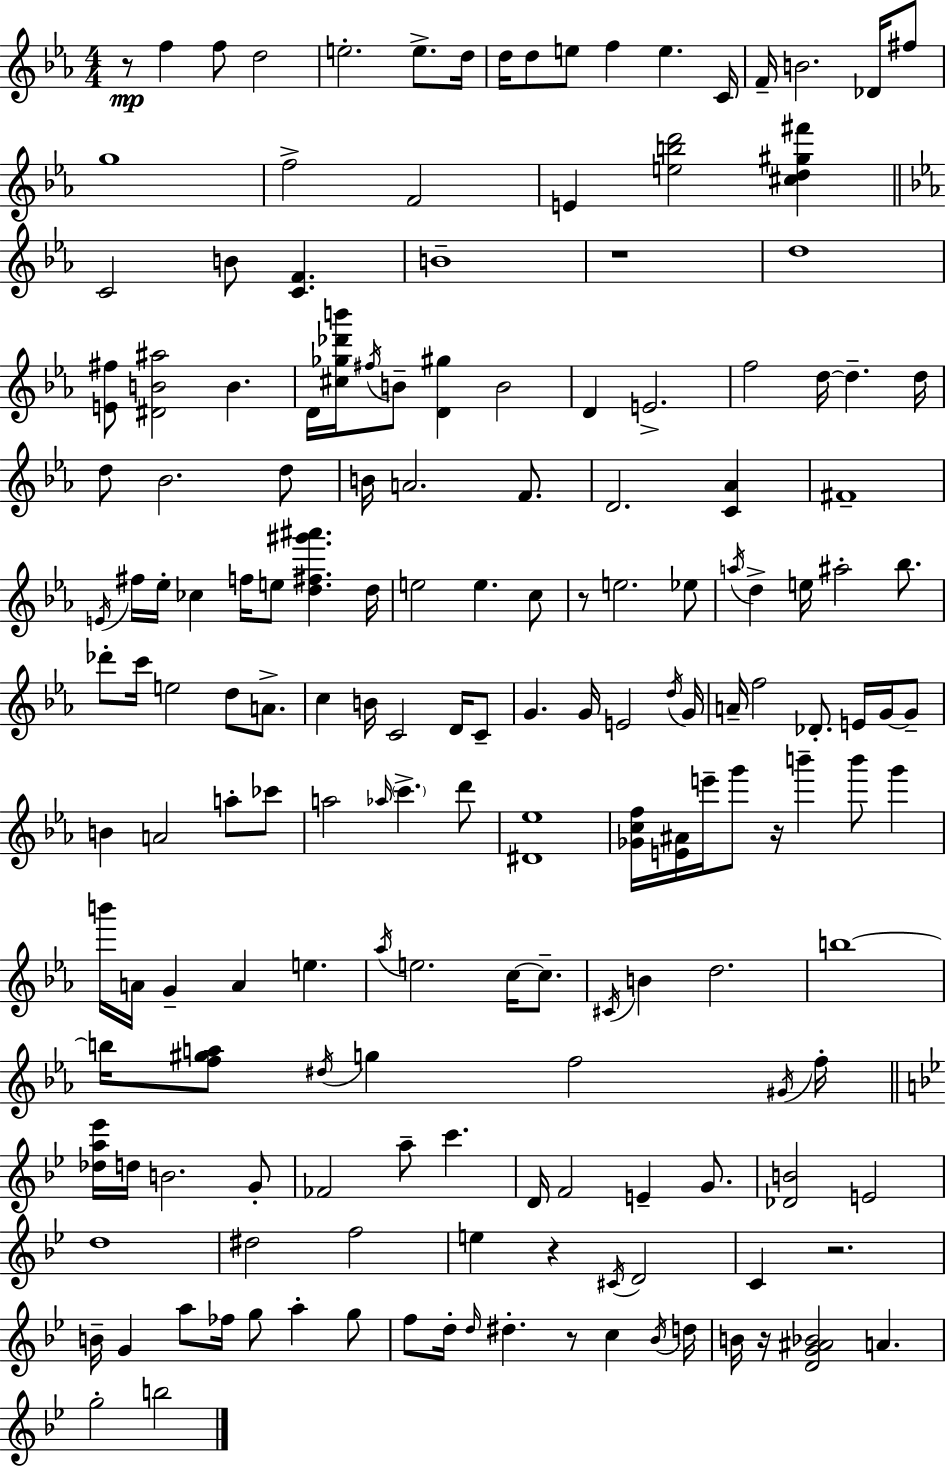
R/e F5/q F5/e D5/h E5/h. E5/e. D5/s D5/s D5/e E5/e F5/q E5/q. C4/s F4/s B4/h. Db4/s F#5/e G5/w F5/h F4/h E4/q [E5,B5,D6]/h [C#5,D5,G#5,F#6]/q C4/h B4/e [C4,F4]/q. B4/w R/w D5/w [E4,F#5]/e [D#4,B4,A#5]/h B4/q. D4/s [C#5,Gb5,Db6,B6]/s {F#5/s} B4/e [D4,G#5]/q B4/h D4/q E4/h. F5/h D5/s D5/q. D5/s D5/e Bb4/h. D5/e B4/s A4/h. F4/e. D4/h. [C4,Ab4]/q F#4/w {E4/s} F#5/s Eb5/s Cb5/q F5/s E5/e [D5,F#5,G#6,A#6]/q. D5/s E5/h E5/q. C5/e R/e E5/h. Eb5/e {A5/s} D5/q E5/s A#5/h Bb5/e. Db6/e C6/s E5/h D5/e A4/e. C5/q B4/s C4/h D4/s C4/e G4/q. G4/s E4/h {D5/s} G4/s A4/s F5/h Db4/e. E4/s G4/s G4/e B4/q A4/h A5/e Cb6/e A5/h {Ab5/s} C6/q. D6/e [D#4,Eb5]/w [Gb4,C5,F5]/s [E4,A#4]/s E6/s G6/e R/s B6/q B6/e G6/q B6/s A4/s G4/q A4/q E5/q. {Ab5/s} E5/h. C5/s C5/e. {C#4/s} B4/q D5/h. B5/w B5/s [F5,G#5,A5]/e {D#5/s} G5/q F5/h {G#4/s} F5/s [Db5,A5,Eb6]/s D5/s B4/h. G4/e Fb4/h A5/e C6/q. D4/s F4/h E4/q G4/e. [Db4,B4]/h E4/h D5/w D#5/h F5/h E5/q R/q {C#4/s} D4/h C4/q R/h. B4/s G4/q A5/e Fb5/s G5/e A5/q G5/e F5/e D5/s {D5/s} D#5/q. R/e C5/q {Bb4/s} D5/s B4/s R/s [D4,G4,A#4,Bb4]/h A4/q. G5/h B5/h